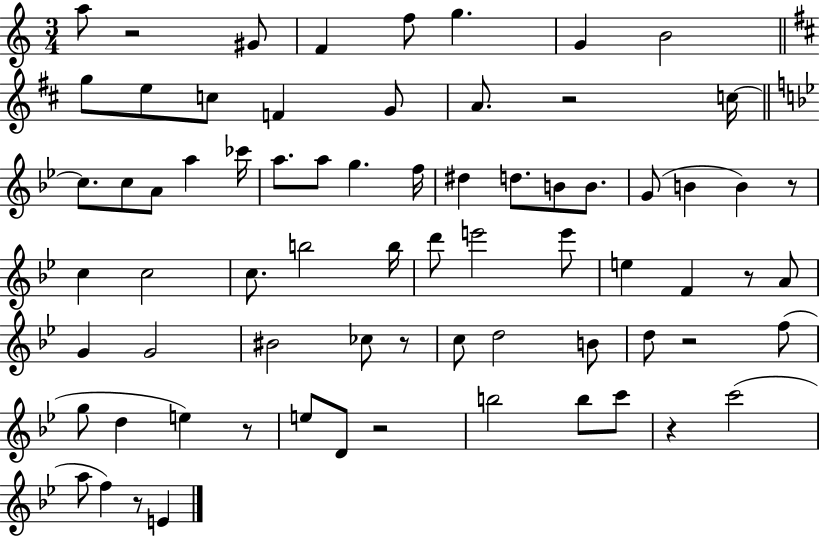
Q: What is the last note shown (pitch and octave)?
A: E4